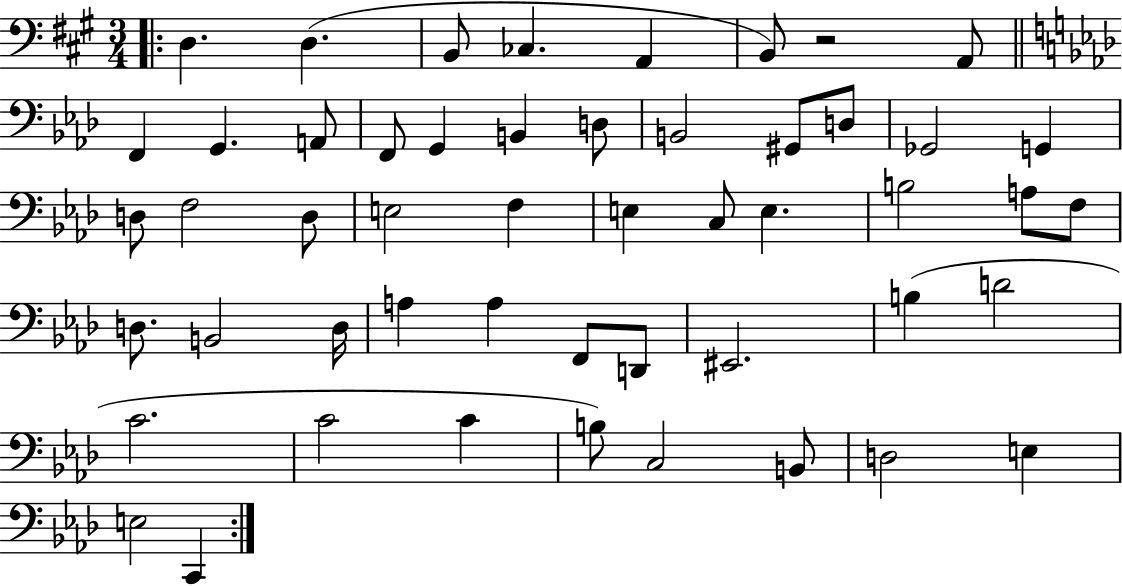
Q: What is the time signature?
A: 3/4